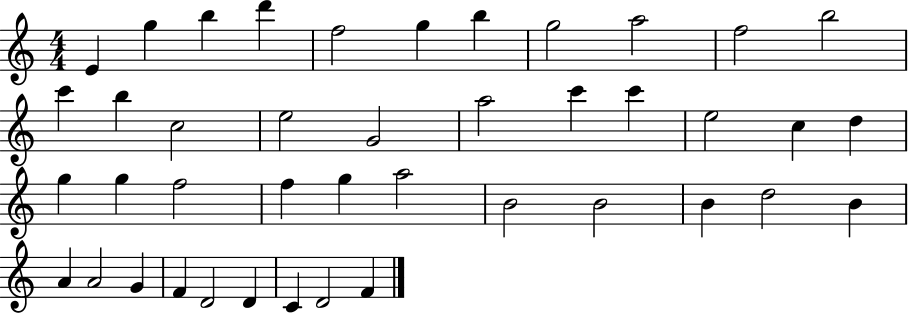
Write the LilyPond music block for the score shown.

{
  \clef treble
  \numericTimeSignature
  \time 4/4
  \key c \major
  e'4 g''4 b''4 d'''4 | f''2 g''4 b''4 | g''2 a''2 | f''2 b''2 | \break c'''4 b''4 c''2 | e''2 g'2 | a''2 c'''4 c'''4 | e''2 c''4 d''4 | \break g''4 g''4 f''2 | f''4 g''4 a''2 | b'2 b'2 | b'4 d''2 b'4 | \break a'4 a'2 g'4 | f'4 d'2 d'4 | c'4 d'2 f'4 | \bar "|."
}